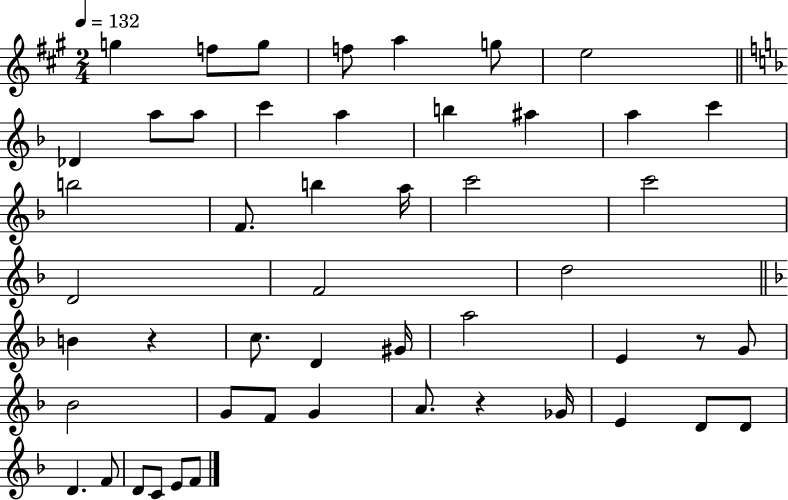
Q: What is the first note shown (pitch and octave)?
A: G5